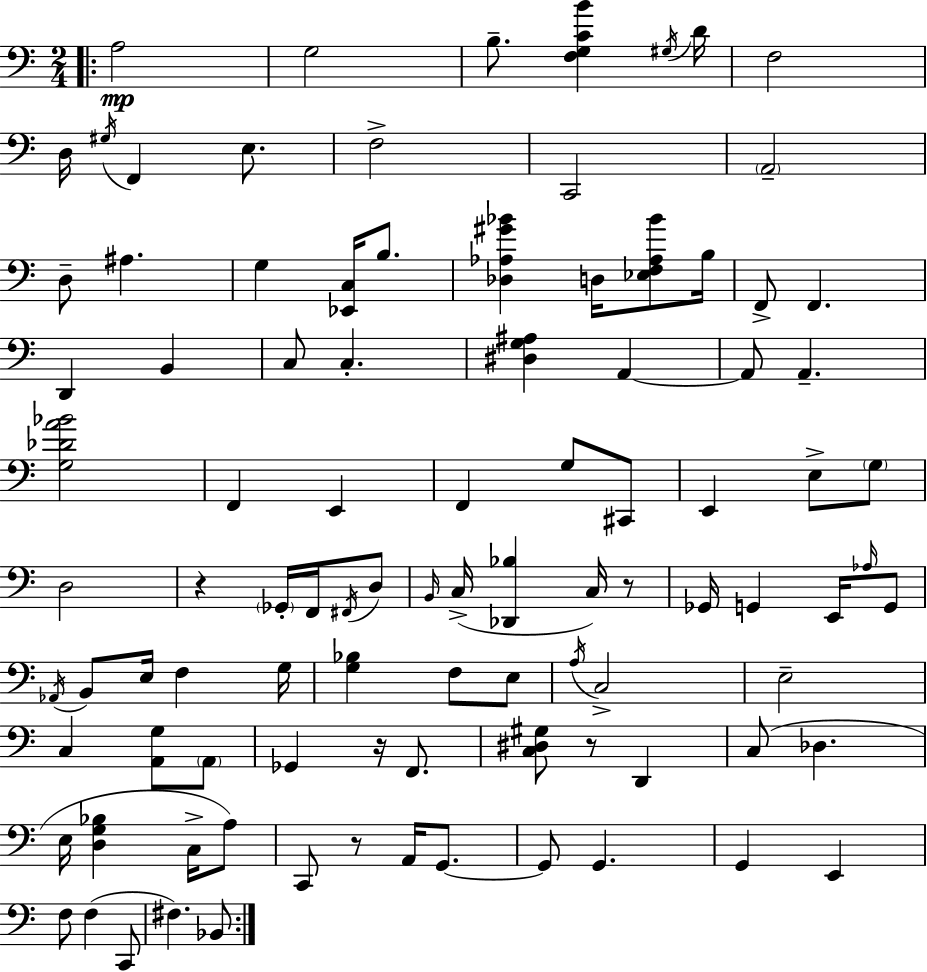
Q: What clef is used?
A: bass